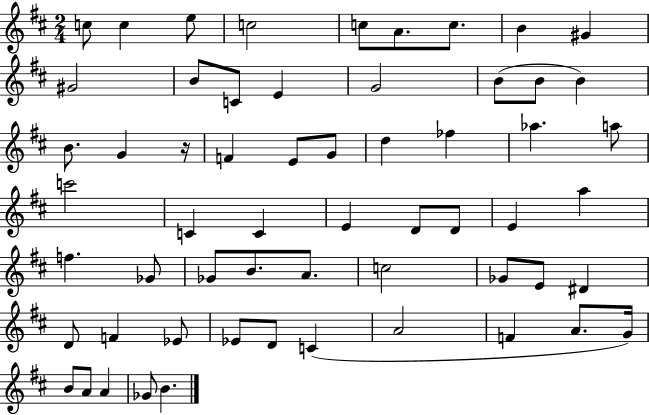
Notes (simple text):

C5/e C5/q E5/e C5/h C5/e A4/e. C5/e. B4/q G#4/q G#4/h B4/e C4/e E4/q G4/h B4/e B4/e B4/q B4/e. G4/q R/s F4/q E4/e G4/e D5/q Fb5/q Ab5/q. A5/e C6/h C4/q C4/q E4/q D4/e D4/e E4/q A5/q F5/q. Gb4/e Gb4/e B4/e. A4/e. C5/h Gb4/e E4/e D#4/q D4/e F4/q Eb4/e Eb4/e D4/e C4/q A4/h F4/q A4/e. G4/s B4/e A4/e A4/q Gb4/e B4/q.